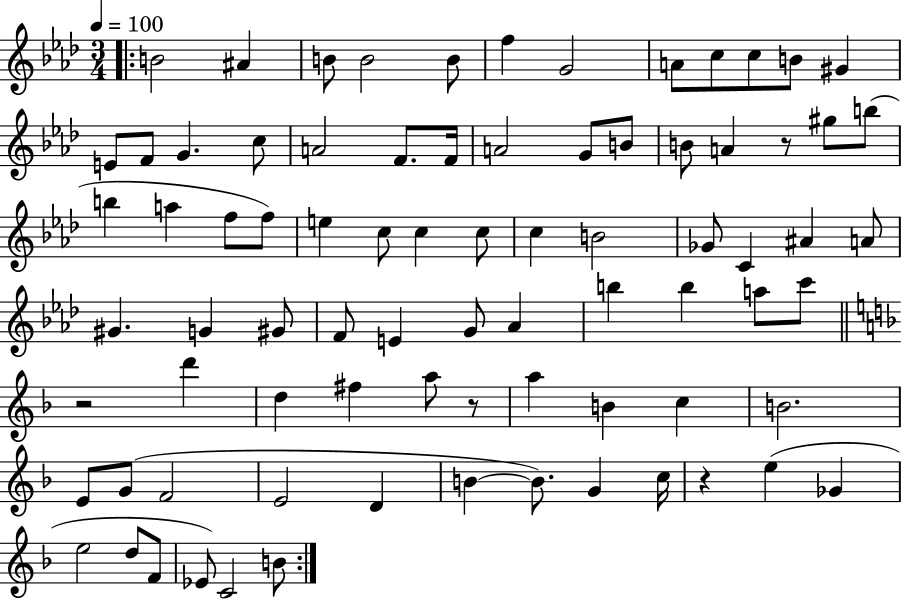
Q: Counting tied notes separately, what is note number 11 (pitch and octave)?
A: B4